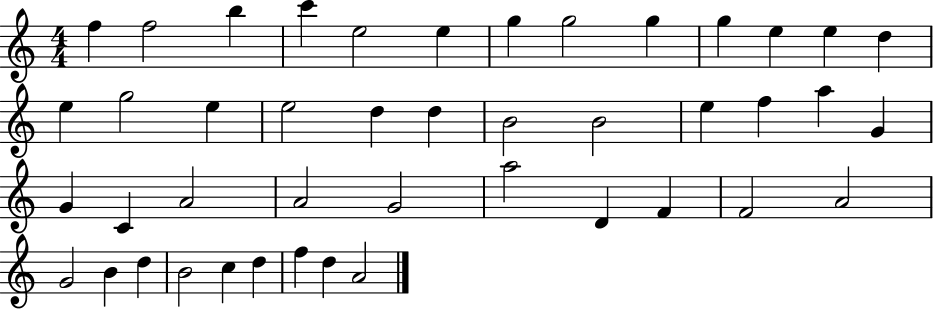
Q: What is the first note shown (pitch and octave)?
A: F5